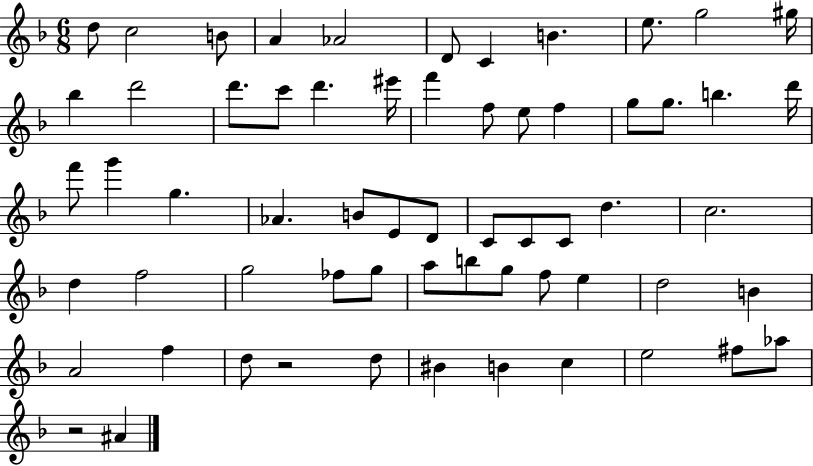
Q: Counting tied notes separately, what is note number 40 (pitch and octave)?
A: G5